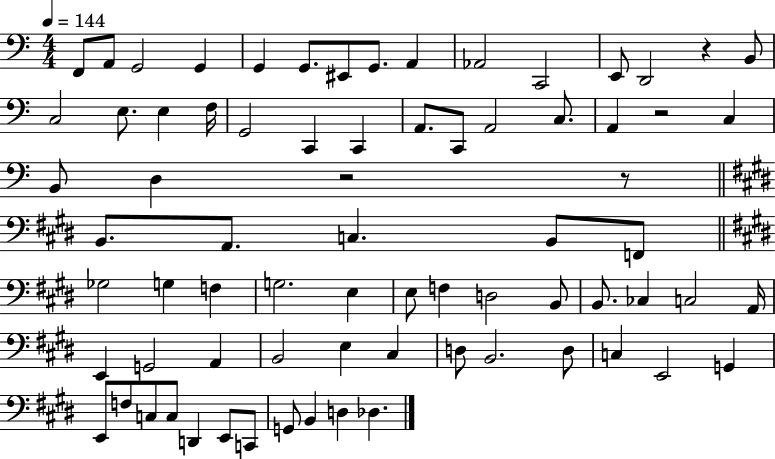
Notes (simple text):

F2/e A2/e G2/h G2/q G2/q G2/e. E#2/e G2/e. A2/q Ab2/h C2/h E2/e D2/h R/q B2/e C3/h E3/e. E3/q F3/s G2/h C2/q C2/q A2/e. C2/e A2/h C3/e. A2/q R/h C3/q B2/e D3/q R/h R/e B2/e. A2/e. C3/q. B2/e F2/e Gb3/h G3/q F3/q G3/h. E3/q E3/e F3/q D3/h B2/e B2/e. Cb3/q C3/h A2/s E2/q G2/h A2/q B2/h E3/q C#3/q D3/e B2/h. D3/e C3/q E2/h G2/q E2/e F3/e C3/e C3/e D2/q E2/e C2/e G2/e B2/q D3/q Db3/q.